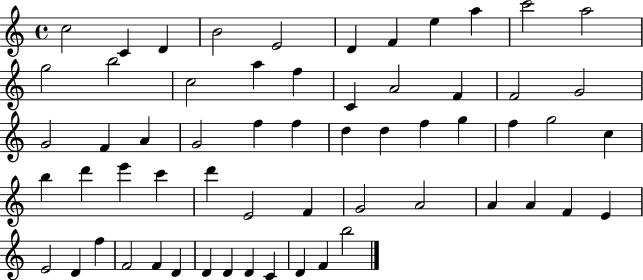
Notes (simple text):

C5/h C4/q D4/q B4/h E4/h D4/q F4/q E5/q A5/q C6/h A5/h G5/h B5/h C5/h A5/q F5/q C4/q A4/h F4/q F4/h G4/h G4/h F4/q A4/q G4/h F5/q F5/q D5/q D5/q F5/q G5/q F5/q G5/h C5/q B5/q D6/q E6/q C6/q D6/q E4/h F4/q G4/h A4/h A4/q A4/q F4/q E4/q E4/h D4/q F5/q F4/h F4/q D4/q D4/q D4/q D4/q C4/q D4/q F4/q B5/h